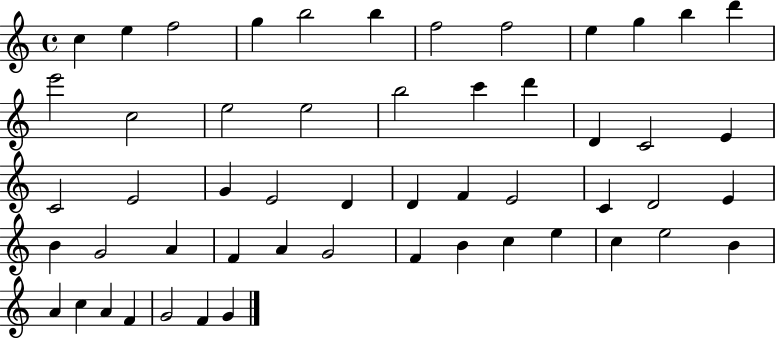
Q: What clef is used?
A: treble